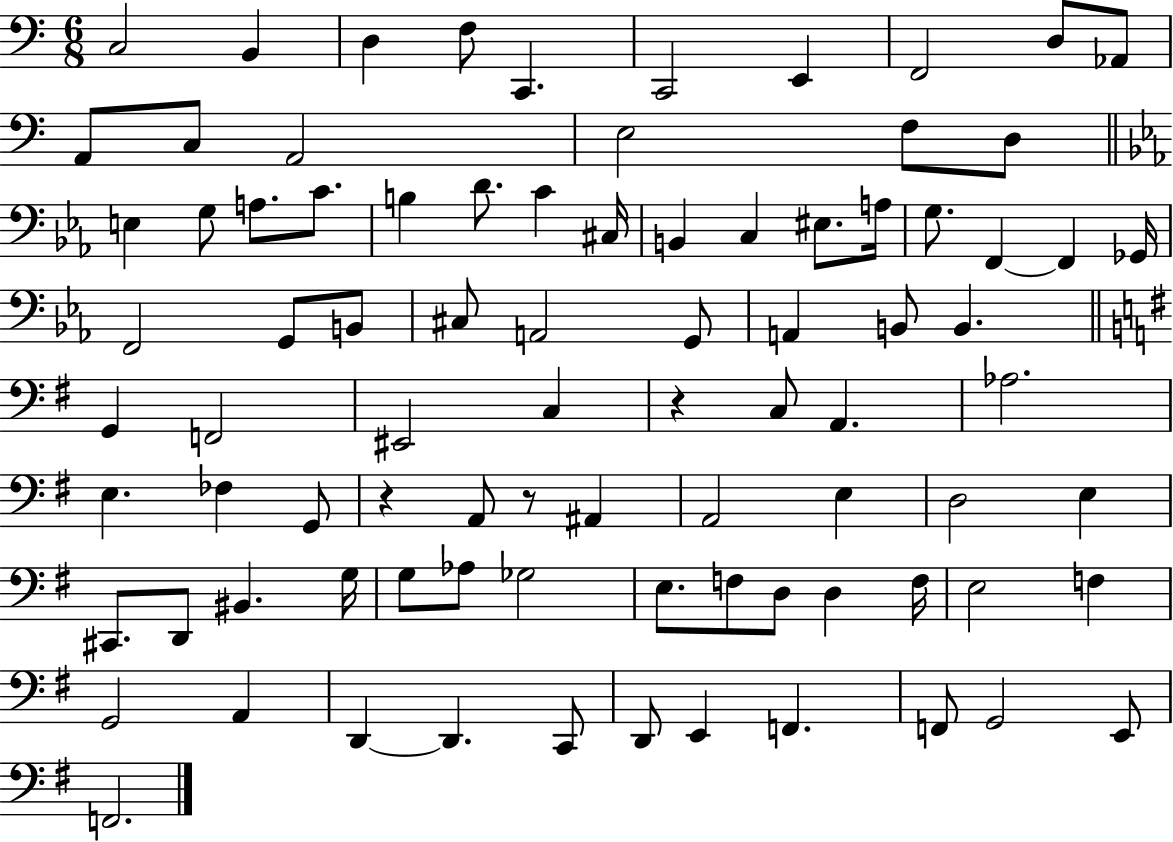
X:1
T:
M:6/8
L:1/8
K:C clef=bass
C,4 B,,2 | D,2 F, C,,3 | C,,4 E,,2 | F,,4 D, _A,, |
A,, C, A,,4 | E,4 F, D, ||
K:Cm clef=bass
=E,2 G, =A,3/2 C3/2 | =B,2 D3/2 C2 ^C,/2 | =B,,2 C,2 ^E,3/2 =A,/2 | G,3/2 F,,2- F,,2 _G,,/2 |
F,,4 G,, =B,, | ^C, =A,,4 G,, | =A,,2 =B,, =B,,3 ||
K:G clef=bass
G,,2 =F,,4 | ^E,,4 C,2 | z2 C, A,,3 | _A,6 |
E,3 _F,2 G,, | z2 A,, z ^A,,2 | A,,4 E,2 | D,4 E,2 |
^C,,3/2 D,, ^B,,3 G,/2 | G, _A, _G,4 | E,3/2 =F, D, D,2 =F,/2 | E,4 =F,2 |
G,,4 A,,2 | D,,2- D,,3 C,, | D,, E,,2 =F,,3 | =F,, G,,4 E,, |
=F,,6 |]